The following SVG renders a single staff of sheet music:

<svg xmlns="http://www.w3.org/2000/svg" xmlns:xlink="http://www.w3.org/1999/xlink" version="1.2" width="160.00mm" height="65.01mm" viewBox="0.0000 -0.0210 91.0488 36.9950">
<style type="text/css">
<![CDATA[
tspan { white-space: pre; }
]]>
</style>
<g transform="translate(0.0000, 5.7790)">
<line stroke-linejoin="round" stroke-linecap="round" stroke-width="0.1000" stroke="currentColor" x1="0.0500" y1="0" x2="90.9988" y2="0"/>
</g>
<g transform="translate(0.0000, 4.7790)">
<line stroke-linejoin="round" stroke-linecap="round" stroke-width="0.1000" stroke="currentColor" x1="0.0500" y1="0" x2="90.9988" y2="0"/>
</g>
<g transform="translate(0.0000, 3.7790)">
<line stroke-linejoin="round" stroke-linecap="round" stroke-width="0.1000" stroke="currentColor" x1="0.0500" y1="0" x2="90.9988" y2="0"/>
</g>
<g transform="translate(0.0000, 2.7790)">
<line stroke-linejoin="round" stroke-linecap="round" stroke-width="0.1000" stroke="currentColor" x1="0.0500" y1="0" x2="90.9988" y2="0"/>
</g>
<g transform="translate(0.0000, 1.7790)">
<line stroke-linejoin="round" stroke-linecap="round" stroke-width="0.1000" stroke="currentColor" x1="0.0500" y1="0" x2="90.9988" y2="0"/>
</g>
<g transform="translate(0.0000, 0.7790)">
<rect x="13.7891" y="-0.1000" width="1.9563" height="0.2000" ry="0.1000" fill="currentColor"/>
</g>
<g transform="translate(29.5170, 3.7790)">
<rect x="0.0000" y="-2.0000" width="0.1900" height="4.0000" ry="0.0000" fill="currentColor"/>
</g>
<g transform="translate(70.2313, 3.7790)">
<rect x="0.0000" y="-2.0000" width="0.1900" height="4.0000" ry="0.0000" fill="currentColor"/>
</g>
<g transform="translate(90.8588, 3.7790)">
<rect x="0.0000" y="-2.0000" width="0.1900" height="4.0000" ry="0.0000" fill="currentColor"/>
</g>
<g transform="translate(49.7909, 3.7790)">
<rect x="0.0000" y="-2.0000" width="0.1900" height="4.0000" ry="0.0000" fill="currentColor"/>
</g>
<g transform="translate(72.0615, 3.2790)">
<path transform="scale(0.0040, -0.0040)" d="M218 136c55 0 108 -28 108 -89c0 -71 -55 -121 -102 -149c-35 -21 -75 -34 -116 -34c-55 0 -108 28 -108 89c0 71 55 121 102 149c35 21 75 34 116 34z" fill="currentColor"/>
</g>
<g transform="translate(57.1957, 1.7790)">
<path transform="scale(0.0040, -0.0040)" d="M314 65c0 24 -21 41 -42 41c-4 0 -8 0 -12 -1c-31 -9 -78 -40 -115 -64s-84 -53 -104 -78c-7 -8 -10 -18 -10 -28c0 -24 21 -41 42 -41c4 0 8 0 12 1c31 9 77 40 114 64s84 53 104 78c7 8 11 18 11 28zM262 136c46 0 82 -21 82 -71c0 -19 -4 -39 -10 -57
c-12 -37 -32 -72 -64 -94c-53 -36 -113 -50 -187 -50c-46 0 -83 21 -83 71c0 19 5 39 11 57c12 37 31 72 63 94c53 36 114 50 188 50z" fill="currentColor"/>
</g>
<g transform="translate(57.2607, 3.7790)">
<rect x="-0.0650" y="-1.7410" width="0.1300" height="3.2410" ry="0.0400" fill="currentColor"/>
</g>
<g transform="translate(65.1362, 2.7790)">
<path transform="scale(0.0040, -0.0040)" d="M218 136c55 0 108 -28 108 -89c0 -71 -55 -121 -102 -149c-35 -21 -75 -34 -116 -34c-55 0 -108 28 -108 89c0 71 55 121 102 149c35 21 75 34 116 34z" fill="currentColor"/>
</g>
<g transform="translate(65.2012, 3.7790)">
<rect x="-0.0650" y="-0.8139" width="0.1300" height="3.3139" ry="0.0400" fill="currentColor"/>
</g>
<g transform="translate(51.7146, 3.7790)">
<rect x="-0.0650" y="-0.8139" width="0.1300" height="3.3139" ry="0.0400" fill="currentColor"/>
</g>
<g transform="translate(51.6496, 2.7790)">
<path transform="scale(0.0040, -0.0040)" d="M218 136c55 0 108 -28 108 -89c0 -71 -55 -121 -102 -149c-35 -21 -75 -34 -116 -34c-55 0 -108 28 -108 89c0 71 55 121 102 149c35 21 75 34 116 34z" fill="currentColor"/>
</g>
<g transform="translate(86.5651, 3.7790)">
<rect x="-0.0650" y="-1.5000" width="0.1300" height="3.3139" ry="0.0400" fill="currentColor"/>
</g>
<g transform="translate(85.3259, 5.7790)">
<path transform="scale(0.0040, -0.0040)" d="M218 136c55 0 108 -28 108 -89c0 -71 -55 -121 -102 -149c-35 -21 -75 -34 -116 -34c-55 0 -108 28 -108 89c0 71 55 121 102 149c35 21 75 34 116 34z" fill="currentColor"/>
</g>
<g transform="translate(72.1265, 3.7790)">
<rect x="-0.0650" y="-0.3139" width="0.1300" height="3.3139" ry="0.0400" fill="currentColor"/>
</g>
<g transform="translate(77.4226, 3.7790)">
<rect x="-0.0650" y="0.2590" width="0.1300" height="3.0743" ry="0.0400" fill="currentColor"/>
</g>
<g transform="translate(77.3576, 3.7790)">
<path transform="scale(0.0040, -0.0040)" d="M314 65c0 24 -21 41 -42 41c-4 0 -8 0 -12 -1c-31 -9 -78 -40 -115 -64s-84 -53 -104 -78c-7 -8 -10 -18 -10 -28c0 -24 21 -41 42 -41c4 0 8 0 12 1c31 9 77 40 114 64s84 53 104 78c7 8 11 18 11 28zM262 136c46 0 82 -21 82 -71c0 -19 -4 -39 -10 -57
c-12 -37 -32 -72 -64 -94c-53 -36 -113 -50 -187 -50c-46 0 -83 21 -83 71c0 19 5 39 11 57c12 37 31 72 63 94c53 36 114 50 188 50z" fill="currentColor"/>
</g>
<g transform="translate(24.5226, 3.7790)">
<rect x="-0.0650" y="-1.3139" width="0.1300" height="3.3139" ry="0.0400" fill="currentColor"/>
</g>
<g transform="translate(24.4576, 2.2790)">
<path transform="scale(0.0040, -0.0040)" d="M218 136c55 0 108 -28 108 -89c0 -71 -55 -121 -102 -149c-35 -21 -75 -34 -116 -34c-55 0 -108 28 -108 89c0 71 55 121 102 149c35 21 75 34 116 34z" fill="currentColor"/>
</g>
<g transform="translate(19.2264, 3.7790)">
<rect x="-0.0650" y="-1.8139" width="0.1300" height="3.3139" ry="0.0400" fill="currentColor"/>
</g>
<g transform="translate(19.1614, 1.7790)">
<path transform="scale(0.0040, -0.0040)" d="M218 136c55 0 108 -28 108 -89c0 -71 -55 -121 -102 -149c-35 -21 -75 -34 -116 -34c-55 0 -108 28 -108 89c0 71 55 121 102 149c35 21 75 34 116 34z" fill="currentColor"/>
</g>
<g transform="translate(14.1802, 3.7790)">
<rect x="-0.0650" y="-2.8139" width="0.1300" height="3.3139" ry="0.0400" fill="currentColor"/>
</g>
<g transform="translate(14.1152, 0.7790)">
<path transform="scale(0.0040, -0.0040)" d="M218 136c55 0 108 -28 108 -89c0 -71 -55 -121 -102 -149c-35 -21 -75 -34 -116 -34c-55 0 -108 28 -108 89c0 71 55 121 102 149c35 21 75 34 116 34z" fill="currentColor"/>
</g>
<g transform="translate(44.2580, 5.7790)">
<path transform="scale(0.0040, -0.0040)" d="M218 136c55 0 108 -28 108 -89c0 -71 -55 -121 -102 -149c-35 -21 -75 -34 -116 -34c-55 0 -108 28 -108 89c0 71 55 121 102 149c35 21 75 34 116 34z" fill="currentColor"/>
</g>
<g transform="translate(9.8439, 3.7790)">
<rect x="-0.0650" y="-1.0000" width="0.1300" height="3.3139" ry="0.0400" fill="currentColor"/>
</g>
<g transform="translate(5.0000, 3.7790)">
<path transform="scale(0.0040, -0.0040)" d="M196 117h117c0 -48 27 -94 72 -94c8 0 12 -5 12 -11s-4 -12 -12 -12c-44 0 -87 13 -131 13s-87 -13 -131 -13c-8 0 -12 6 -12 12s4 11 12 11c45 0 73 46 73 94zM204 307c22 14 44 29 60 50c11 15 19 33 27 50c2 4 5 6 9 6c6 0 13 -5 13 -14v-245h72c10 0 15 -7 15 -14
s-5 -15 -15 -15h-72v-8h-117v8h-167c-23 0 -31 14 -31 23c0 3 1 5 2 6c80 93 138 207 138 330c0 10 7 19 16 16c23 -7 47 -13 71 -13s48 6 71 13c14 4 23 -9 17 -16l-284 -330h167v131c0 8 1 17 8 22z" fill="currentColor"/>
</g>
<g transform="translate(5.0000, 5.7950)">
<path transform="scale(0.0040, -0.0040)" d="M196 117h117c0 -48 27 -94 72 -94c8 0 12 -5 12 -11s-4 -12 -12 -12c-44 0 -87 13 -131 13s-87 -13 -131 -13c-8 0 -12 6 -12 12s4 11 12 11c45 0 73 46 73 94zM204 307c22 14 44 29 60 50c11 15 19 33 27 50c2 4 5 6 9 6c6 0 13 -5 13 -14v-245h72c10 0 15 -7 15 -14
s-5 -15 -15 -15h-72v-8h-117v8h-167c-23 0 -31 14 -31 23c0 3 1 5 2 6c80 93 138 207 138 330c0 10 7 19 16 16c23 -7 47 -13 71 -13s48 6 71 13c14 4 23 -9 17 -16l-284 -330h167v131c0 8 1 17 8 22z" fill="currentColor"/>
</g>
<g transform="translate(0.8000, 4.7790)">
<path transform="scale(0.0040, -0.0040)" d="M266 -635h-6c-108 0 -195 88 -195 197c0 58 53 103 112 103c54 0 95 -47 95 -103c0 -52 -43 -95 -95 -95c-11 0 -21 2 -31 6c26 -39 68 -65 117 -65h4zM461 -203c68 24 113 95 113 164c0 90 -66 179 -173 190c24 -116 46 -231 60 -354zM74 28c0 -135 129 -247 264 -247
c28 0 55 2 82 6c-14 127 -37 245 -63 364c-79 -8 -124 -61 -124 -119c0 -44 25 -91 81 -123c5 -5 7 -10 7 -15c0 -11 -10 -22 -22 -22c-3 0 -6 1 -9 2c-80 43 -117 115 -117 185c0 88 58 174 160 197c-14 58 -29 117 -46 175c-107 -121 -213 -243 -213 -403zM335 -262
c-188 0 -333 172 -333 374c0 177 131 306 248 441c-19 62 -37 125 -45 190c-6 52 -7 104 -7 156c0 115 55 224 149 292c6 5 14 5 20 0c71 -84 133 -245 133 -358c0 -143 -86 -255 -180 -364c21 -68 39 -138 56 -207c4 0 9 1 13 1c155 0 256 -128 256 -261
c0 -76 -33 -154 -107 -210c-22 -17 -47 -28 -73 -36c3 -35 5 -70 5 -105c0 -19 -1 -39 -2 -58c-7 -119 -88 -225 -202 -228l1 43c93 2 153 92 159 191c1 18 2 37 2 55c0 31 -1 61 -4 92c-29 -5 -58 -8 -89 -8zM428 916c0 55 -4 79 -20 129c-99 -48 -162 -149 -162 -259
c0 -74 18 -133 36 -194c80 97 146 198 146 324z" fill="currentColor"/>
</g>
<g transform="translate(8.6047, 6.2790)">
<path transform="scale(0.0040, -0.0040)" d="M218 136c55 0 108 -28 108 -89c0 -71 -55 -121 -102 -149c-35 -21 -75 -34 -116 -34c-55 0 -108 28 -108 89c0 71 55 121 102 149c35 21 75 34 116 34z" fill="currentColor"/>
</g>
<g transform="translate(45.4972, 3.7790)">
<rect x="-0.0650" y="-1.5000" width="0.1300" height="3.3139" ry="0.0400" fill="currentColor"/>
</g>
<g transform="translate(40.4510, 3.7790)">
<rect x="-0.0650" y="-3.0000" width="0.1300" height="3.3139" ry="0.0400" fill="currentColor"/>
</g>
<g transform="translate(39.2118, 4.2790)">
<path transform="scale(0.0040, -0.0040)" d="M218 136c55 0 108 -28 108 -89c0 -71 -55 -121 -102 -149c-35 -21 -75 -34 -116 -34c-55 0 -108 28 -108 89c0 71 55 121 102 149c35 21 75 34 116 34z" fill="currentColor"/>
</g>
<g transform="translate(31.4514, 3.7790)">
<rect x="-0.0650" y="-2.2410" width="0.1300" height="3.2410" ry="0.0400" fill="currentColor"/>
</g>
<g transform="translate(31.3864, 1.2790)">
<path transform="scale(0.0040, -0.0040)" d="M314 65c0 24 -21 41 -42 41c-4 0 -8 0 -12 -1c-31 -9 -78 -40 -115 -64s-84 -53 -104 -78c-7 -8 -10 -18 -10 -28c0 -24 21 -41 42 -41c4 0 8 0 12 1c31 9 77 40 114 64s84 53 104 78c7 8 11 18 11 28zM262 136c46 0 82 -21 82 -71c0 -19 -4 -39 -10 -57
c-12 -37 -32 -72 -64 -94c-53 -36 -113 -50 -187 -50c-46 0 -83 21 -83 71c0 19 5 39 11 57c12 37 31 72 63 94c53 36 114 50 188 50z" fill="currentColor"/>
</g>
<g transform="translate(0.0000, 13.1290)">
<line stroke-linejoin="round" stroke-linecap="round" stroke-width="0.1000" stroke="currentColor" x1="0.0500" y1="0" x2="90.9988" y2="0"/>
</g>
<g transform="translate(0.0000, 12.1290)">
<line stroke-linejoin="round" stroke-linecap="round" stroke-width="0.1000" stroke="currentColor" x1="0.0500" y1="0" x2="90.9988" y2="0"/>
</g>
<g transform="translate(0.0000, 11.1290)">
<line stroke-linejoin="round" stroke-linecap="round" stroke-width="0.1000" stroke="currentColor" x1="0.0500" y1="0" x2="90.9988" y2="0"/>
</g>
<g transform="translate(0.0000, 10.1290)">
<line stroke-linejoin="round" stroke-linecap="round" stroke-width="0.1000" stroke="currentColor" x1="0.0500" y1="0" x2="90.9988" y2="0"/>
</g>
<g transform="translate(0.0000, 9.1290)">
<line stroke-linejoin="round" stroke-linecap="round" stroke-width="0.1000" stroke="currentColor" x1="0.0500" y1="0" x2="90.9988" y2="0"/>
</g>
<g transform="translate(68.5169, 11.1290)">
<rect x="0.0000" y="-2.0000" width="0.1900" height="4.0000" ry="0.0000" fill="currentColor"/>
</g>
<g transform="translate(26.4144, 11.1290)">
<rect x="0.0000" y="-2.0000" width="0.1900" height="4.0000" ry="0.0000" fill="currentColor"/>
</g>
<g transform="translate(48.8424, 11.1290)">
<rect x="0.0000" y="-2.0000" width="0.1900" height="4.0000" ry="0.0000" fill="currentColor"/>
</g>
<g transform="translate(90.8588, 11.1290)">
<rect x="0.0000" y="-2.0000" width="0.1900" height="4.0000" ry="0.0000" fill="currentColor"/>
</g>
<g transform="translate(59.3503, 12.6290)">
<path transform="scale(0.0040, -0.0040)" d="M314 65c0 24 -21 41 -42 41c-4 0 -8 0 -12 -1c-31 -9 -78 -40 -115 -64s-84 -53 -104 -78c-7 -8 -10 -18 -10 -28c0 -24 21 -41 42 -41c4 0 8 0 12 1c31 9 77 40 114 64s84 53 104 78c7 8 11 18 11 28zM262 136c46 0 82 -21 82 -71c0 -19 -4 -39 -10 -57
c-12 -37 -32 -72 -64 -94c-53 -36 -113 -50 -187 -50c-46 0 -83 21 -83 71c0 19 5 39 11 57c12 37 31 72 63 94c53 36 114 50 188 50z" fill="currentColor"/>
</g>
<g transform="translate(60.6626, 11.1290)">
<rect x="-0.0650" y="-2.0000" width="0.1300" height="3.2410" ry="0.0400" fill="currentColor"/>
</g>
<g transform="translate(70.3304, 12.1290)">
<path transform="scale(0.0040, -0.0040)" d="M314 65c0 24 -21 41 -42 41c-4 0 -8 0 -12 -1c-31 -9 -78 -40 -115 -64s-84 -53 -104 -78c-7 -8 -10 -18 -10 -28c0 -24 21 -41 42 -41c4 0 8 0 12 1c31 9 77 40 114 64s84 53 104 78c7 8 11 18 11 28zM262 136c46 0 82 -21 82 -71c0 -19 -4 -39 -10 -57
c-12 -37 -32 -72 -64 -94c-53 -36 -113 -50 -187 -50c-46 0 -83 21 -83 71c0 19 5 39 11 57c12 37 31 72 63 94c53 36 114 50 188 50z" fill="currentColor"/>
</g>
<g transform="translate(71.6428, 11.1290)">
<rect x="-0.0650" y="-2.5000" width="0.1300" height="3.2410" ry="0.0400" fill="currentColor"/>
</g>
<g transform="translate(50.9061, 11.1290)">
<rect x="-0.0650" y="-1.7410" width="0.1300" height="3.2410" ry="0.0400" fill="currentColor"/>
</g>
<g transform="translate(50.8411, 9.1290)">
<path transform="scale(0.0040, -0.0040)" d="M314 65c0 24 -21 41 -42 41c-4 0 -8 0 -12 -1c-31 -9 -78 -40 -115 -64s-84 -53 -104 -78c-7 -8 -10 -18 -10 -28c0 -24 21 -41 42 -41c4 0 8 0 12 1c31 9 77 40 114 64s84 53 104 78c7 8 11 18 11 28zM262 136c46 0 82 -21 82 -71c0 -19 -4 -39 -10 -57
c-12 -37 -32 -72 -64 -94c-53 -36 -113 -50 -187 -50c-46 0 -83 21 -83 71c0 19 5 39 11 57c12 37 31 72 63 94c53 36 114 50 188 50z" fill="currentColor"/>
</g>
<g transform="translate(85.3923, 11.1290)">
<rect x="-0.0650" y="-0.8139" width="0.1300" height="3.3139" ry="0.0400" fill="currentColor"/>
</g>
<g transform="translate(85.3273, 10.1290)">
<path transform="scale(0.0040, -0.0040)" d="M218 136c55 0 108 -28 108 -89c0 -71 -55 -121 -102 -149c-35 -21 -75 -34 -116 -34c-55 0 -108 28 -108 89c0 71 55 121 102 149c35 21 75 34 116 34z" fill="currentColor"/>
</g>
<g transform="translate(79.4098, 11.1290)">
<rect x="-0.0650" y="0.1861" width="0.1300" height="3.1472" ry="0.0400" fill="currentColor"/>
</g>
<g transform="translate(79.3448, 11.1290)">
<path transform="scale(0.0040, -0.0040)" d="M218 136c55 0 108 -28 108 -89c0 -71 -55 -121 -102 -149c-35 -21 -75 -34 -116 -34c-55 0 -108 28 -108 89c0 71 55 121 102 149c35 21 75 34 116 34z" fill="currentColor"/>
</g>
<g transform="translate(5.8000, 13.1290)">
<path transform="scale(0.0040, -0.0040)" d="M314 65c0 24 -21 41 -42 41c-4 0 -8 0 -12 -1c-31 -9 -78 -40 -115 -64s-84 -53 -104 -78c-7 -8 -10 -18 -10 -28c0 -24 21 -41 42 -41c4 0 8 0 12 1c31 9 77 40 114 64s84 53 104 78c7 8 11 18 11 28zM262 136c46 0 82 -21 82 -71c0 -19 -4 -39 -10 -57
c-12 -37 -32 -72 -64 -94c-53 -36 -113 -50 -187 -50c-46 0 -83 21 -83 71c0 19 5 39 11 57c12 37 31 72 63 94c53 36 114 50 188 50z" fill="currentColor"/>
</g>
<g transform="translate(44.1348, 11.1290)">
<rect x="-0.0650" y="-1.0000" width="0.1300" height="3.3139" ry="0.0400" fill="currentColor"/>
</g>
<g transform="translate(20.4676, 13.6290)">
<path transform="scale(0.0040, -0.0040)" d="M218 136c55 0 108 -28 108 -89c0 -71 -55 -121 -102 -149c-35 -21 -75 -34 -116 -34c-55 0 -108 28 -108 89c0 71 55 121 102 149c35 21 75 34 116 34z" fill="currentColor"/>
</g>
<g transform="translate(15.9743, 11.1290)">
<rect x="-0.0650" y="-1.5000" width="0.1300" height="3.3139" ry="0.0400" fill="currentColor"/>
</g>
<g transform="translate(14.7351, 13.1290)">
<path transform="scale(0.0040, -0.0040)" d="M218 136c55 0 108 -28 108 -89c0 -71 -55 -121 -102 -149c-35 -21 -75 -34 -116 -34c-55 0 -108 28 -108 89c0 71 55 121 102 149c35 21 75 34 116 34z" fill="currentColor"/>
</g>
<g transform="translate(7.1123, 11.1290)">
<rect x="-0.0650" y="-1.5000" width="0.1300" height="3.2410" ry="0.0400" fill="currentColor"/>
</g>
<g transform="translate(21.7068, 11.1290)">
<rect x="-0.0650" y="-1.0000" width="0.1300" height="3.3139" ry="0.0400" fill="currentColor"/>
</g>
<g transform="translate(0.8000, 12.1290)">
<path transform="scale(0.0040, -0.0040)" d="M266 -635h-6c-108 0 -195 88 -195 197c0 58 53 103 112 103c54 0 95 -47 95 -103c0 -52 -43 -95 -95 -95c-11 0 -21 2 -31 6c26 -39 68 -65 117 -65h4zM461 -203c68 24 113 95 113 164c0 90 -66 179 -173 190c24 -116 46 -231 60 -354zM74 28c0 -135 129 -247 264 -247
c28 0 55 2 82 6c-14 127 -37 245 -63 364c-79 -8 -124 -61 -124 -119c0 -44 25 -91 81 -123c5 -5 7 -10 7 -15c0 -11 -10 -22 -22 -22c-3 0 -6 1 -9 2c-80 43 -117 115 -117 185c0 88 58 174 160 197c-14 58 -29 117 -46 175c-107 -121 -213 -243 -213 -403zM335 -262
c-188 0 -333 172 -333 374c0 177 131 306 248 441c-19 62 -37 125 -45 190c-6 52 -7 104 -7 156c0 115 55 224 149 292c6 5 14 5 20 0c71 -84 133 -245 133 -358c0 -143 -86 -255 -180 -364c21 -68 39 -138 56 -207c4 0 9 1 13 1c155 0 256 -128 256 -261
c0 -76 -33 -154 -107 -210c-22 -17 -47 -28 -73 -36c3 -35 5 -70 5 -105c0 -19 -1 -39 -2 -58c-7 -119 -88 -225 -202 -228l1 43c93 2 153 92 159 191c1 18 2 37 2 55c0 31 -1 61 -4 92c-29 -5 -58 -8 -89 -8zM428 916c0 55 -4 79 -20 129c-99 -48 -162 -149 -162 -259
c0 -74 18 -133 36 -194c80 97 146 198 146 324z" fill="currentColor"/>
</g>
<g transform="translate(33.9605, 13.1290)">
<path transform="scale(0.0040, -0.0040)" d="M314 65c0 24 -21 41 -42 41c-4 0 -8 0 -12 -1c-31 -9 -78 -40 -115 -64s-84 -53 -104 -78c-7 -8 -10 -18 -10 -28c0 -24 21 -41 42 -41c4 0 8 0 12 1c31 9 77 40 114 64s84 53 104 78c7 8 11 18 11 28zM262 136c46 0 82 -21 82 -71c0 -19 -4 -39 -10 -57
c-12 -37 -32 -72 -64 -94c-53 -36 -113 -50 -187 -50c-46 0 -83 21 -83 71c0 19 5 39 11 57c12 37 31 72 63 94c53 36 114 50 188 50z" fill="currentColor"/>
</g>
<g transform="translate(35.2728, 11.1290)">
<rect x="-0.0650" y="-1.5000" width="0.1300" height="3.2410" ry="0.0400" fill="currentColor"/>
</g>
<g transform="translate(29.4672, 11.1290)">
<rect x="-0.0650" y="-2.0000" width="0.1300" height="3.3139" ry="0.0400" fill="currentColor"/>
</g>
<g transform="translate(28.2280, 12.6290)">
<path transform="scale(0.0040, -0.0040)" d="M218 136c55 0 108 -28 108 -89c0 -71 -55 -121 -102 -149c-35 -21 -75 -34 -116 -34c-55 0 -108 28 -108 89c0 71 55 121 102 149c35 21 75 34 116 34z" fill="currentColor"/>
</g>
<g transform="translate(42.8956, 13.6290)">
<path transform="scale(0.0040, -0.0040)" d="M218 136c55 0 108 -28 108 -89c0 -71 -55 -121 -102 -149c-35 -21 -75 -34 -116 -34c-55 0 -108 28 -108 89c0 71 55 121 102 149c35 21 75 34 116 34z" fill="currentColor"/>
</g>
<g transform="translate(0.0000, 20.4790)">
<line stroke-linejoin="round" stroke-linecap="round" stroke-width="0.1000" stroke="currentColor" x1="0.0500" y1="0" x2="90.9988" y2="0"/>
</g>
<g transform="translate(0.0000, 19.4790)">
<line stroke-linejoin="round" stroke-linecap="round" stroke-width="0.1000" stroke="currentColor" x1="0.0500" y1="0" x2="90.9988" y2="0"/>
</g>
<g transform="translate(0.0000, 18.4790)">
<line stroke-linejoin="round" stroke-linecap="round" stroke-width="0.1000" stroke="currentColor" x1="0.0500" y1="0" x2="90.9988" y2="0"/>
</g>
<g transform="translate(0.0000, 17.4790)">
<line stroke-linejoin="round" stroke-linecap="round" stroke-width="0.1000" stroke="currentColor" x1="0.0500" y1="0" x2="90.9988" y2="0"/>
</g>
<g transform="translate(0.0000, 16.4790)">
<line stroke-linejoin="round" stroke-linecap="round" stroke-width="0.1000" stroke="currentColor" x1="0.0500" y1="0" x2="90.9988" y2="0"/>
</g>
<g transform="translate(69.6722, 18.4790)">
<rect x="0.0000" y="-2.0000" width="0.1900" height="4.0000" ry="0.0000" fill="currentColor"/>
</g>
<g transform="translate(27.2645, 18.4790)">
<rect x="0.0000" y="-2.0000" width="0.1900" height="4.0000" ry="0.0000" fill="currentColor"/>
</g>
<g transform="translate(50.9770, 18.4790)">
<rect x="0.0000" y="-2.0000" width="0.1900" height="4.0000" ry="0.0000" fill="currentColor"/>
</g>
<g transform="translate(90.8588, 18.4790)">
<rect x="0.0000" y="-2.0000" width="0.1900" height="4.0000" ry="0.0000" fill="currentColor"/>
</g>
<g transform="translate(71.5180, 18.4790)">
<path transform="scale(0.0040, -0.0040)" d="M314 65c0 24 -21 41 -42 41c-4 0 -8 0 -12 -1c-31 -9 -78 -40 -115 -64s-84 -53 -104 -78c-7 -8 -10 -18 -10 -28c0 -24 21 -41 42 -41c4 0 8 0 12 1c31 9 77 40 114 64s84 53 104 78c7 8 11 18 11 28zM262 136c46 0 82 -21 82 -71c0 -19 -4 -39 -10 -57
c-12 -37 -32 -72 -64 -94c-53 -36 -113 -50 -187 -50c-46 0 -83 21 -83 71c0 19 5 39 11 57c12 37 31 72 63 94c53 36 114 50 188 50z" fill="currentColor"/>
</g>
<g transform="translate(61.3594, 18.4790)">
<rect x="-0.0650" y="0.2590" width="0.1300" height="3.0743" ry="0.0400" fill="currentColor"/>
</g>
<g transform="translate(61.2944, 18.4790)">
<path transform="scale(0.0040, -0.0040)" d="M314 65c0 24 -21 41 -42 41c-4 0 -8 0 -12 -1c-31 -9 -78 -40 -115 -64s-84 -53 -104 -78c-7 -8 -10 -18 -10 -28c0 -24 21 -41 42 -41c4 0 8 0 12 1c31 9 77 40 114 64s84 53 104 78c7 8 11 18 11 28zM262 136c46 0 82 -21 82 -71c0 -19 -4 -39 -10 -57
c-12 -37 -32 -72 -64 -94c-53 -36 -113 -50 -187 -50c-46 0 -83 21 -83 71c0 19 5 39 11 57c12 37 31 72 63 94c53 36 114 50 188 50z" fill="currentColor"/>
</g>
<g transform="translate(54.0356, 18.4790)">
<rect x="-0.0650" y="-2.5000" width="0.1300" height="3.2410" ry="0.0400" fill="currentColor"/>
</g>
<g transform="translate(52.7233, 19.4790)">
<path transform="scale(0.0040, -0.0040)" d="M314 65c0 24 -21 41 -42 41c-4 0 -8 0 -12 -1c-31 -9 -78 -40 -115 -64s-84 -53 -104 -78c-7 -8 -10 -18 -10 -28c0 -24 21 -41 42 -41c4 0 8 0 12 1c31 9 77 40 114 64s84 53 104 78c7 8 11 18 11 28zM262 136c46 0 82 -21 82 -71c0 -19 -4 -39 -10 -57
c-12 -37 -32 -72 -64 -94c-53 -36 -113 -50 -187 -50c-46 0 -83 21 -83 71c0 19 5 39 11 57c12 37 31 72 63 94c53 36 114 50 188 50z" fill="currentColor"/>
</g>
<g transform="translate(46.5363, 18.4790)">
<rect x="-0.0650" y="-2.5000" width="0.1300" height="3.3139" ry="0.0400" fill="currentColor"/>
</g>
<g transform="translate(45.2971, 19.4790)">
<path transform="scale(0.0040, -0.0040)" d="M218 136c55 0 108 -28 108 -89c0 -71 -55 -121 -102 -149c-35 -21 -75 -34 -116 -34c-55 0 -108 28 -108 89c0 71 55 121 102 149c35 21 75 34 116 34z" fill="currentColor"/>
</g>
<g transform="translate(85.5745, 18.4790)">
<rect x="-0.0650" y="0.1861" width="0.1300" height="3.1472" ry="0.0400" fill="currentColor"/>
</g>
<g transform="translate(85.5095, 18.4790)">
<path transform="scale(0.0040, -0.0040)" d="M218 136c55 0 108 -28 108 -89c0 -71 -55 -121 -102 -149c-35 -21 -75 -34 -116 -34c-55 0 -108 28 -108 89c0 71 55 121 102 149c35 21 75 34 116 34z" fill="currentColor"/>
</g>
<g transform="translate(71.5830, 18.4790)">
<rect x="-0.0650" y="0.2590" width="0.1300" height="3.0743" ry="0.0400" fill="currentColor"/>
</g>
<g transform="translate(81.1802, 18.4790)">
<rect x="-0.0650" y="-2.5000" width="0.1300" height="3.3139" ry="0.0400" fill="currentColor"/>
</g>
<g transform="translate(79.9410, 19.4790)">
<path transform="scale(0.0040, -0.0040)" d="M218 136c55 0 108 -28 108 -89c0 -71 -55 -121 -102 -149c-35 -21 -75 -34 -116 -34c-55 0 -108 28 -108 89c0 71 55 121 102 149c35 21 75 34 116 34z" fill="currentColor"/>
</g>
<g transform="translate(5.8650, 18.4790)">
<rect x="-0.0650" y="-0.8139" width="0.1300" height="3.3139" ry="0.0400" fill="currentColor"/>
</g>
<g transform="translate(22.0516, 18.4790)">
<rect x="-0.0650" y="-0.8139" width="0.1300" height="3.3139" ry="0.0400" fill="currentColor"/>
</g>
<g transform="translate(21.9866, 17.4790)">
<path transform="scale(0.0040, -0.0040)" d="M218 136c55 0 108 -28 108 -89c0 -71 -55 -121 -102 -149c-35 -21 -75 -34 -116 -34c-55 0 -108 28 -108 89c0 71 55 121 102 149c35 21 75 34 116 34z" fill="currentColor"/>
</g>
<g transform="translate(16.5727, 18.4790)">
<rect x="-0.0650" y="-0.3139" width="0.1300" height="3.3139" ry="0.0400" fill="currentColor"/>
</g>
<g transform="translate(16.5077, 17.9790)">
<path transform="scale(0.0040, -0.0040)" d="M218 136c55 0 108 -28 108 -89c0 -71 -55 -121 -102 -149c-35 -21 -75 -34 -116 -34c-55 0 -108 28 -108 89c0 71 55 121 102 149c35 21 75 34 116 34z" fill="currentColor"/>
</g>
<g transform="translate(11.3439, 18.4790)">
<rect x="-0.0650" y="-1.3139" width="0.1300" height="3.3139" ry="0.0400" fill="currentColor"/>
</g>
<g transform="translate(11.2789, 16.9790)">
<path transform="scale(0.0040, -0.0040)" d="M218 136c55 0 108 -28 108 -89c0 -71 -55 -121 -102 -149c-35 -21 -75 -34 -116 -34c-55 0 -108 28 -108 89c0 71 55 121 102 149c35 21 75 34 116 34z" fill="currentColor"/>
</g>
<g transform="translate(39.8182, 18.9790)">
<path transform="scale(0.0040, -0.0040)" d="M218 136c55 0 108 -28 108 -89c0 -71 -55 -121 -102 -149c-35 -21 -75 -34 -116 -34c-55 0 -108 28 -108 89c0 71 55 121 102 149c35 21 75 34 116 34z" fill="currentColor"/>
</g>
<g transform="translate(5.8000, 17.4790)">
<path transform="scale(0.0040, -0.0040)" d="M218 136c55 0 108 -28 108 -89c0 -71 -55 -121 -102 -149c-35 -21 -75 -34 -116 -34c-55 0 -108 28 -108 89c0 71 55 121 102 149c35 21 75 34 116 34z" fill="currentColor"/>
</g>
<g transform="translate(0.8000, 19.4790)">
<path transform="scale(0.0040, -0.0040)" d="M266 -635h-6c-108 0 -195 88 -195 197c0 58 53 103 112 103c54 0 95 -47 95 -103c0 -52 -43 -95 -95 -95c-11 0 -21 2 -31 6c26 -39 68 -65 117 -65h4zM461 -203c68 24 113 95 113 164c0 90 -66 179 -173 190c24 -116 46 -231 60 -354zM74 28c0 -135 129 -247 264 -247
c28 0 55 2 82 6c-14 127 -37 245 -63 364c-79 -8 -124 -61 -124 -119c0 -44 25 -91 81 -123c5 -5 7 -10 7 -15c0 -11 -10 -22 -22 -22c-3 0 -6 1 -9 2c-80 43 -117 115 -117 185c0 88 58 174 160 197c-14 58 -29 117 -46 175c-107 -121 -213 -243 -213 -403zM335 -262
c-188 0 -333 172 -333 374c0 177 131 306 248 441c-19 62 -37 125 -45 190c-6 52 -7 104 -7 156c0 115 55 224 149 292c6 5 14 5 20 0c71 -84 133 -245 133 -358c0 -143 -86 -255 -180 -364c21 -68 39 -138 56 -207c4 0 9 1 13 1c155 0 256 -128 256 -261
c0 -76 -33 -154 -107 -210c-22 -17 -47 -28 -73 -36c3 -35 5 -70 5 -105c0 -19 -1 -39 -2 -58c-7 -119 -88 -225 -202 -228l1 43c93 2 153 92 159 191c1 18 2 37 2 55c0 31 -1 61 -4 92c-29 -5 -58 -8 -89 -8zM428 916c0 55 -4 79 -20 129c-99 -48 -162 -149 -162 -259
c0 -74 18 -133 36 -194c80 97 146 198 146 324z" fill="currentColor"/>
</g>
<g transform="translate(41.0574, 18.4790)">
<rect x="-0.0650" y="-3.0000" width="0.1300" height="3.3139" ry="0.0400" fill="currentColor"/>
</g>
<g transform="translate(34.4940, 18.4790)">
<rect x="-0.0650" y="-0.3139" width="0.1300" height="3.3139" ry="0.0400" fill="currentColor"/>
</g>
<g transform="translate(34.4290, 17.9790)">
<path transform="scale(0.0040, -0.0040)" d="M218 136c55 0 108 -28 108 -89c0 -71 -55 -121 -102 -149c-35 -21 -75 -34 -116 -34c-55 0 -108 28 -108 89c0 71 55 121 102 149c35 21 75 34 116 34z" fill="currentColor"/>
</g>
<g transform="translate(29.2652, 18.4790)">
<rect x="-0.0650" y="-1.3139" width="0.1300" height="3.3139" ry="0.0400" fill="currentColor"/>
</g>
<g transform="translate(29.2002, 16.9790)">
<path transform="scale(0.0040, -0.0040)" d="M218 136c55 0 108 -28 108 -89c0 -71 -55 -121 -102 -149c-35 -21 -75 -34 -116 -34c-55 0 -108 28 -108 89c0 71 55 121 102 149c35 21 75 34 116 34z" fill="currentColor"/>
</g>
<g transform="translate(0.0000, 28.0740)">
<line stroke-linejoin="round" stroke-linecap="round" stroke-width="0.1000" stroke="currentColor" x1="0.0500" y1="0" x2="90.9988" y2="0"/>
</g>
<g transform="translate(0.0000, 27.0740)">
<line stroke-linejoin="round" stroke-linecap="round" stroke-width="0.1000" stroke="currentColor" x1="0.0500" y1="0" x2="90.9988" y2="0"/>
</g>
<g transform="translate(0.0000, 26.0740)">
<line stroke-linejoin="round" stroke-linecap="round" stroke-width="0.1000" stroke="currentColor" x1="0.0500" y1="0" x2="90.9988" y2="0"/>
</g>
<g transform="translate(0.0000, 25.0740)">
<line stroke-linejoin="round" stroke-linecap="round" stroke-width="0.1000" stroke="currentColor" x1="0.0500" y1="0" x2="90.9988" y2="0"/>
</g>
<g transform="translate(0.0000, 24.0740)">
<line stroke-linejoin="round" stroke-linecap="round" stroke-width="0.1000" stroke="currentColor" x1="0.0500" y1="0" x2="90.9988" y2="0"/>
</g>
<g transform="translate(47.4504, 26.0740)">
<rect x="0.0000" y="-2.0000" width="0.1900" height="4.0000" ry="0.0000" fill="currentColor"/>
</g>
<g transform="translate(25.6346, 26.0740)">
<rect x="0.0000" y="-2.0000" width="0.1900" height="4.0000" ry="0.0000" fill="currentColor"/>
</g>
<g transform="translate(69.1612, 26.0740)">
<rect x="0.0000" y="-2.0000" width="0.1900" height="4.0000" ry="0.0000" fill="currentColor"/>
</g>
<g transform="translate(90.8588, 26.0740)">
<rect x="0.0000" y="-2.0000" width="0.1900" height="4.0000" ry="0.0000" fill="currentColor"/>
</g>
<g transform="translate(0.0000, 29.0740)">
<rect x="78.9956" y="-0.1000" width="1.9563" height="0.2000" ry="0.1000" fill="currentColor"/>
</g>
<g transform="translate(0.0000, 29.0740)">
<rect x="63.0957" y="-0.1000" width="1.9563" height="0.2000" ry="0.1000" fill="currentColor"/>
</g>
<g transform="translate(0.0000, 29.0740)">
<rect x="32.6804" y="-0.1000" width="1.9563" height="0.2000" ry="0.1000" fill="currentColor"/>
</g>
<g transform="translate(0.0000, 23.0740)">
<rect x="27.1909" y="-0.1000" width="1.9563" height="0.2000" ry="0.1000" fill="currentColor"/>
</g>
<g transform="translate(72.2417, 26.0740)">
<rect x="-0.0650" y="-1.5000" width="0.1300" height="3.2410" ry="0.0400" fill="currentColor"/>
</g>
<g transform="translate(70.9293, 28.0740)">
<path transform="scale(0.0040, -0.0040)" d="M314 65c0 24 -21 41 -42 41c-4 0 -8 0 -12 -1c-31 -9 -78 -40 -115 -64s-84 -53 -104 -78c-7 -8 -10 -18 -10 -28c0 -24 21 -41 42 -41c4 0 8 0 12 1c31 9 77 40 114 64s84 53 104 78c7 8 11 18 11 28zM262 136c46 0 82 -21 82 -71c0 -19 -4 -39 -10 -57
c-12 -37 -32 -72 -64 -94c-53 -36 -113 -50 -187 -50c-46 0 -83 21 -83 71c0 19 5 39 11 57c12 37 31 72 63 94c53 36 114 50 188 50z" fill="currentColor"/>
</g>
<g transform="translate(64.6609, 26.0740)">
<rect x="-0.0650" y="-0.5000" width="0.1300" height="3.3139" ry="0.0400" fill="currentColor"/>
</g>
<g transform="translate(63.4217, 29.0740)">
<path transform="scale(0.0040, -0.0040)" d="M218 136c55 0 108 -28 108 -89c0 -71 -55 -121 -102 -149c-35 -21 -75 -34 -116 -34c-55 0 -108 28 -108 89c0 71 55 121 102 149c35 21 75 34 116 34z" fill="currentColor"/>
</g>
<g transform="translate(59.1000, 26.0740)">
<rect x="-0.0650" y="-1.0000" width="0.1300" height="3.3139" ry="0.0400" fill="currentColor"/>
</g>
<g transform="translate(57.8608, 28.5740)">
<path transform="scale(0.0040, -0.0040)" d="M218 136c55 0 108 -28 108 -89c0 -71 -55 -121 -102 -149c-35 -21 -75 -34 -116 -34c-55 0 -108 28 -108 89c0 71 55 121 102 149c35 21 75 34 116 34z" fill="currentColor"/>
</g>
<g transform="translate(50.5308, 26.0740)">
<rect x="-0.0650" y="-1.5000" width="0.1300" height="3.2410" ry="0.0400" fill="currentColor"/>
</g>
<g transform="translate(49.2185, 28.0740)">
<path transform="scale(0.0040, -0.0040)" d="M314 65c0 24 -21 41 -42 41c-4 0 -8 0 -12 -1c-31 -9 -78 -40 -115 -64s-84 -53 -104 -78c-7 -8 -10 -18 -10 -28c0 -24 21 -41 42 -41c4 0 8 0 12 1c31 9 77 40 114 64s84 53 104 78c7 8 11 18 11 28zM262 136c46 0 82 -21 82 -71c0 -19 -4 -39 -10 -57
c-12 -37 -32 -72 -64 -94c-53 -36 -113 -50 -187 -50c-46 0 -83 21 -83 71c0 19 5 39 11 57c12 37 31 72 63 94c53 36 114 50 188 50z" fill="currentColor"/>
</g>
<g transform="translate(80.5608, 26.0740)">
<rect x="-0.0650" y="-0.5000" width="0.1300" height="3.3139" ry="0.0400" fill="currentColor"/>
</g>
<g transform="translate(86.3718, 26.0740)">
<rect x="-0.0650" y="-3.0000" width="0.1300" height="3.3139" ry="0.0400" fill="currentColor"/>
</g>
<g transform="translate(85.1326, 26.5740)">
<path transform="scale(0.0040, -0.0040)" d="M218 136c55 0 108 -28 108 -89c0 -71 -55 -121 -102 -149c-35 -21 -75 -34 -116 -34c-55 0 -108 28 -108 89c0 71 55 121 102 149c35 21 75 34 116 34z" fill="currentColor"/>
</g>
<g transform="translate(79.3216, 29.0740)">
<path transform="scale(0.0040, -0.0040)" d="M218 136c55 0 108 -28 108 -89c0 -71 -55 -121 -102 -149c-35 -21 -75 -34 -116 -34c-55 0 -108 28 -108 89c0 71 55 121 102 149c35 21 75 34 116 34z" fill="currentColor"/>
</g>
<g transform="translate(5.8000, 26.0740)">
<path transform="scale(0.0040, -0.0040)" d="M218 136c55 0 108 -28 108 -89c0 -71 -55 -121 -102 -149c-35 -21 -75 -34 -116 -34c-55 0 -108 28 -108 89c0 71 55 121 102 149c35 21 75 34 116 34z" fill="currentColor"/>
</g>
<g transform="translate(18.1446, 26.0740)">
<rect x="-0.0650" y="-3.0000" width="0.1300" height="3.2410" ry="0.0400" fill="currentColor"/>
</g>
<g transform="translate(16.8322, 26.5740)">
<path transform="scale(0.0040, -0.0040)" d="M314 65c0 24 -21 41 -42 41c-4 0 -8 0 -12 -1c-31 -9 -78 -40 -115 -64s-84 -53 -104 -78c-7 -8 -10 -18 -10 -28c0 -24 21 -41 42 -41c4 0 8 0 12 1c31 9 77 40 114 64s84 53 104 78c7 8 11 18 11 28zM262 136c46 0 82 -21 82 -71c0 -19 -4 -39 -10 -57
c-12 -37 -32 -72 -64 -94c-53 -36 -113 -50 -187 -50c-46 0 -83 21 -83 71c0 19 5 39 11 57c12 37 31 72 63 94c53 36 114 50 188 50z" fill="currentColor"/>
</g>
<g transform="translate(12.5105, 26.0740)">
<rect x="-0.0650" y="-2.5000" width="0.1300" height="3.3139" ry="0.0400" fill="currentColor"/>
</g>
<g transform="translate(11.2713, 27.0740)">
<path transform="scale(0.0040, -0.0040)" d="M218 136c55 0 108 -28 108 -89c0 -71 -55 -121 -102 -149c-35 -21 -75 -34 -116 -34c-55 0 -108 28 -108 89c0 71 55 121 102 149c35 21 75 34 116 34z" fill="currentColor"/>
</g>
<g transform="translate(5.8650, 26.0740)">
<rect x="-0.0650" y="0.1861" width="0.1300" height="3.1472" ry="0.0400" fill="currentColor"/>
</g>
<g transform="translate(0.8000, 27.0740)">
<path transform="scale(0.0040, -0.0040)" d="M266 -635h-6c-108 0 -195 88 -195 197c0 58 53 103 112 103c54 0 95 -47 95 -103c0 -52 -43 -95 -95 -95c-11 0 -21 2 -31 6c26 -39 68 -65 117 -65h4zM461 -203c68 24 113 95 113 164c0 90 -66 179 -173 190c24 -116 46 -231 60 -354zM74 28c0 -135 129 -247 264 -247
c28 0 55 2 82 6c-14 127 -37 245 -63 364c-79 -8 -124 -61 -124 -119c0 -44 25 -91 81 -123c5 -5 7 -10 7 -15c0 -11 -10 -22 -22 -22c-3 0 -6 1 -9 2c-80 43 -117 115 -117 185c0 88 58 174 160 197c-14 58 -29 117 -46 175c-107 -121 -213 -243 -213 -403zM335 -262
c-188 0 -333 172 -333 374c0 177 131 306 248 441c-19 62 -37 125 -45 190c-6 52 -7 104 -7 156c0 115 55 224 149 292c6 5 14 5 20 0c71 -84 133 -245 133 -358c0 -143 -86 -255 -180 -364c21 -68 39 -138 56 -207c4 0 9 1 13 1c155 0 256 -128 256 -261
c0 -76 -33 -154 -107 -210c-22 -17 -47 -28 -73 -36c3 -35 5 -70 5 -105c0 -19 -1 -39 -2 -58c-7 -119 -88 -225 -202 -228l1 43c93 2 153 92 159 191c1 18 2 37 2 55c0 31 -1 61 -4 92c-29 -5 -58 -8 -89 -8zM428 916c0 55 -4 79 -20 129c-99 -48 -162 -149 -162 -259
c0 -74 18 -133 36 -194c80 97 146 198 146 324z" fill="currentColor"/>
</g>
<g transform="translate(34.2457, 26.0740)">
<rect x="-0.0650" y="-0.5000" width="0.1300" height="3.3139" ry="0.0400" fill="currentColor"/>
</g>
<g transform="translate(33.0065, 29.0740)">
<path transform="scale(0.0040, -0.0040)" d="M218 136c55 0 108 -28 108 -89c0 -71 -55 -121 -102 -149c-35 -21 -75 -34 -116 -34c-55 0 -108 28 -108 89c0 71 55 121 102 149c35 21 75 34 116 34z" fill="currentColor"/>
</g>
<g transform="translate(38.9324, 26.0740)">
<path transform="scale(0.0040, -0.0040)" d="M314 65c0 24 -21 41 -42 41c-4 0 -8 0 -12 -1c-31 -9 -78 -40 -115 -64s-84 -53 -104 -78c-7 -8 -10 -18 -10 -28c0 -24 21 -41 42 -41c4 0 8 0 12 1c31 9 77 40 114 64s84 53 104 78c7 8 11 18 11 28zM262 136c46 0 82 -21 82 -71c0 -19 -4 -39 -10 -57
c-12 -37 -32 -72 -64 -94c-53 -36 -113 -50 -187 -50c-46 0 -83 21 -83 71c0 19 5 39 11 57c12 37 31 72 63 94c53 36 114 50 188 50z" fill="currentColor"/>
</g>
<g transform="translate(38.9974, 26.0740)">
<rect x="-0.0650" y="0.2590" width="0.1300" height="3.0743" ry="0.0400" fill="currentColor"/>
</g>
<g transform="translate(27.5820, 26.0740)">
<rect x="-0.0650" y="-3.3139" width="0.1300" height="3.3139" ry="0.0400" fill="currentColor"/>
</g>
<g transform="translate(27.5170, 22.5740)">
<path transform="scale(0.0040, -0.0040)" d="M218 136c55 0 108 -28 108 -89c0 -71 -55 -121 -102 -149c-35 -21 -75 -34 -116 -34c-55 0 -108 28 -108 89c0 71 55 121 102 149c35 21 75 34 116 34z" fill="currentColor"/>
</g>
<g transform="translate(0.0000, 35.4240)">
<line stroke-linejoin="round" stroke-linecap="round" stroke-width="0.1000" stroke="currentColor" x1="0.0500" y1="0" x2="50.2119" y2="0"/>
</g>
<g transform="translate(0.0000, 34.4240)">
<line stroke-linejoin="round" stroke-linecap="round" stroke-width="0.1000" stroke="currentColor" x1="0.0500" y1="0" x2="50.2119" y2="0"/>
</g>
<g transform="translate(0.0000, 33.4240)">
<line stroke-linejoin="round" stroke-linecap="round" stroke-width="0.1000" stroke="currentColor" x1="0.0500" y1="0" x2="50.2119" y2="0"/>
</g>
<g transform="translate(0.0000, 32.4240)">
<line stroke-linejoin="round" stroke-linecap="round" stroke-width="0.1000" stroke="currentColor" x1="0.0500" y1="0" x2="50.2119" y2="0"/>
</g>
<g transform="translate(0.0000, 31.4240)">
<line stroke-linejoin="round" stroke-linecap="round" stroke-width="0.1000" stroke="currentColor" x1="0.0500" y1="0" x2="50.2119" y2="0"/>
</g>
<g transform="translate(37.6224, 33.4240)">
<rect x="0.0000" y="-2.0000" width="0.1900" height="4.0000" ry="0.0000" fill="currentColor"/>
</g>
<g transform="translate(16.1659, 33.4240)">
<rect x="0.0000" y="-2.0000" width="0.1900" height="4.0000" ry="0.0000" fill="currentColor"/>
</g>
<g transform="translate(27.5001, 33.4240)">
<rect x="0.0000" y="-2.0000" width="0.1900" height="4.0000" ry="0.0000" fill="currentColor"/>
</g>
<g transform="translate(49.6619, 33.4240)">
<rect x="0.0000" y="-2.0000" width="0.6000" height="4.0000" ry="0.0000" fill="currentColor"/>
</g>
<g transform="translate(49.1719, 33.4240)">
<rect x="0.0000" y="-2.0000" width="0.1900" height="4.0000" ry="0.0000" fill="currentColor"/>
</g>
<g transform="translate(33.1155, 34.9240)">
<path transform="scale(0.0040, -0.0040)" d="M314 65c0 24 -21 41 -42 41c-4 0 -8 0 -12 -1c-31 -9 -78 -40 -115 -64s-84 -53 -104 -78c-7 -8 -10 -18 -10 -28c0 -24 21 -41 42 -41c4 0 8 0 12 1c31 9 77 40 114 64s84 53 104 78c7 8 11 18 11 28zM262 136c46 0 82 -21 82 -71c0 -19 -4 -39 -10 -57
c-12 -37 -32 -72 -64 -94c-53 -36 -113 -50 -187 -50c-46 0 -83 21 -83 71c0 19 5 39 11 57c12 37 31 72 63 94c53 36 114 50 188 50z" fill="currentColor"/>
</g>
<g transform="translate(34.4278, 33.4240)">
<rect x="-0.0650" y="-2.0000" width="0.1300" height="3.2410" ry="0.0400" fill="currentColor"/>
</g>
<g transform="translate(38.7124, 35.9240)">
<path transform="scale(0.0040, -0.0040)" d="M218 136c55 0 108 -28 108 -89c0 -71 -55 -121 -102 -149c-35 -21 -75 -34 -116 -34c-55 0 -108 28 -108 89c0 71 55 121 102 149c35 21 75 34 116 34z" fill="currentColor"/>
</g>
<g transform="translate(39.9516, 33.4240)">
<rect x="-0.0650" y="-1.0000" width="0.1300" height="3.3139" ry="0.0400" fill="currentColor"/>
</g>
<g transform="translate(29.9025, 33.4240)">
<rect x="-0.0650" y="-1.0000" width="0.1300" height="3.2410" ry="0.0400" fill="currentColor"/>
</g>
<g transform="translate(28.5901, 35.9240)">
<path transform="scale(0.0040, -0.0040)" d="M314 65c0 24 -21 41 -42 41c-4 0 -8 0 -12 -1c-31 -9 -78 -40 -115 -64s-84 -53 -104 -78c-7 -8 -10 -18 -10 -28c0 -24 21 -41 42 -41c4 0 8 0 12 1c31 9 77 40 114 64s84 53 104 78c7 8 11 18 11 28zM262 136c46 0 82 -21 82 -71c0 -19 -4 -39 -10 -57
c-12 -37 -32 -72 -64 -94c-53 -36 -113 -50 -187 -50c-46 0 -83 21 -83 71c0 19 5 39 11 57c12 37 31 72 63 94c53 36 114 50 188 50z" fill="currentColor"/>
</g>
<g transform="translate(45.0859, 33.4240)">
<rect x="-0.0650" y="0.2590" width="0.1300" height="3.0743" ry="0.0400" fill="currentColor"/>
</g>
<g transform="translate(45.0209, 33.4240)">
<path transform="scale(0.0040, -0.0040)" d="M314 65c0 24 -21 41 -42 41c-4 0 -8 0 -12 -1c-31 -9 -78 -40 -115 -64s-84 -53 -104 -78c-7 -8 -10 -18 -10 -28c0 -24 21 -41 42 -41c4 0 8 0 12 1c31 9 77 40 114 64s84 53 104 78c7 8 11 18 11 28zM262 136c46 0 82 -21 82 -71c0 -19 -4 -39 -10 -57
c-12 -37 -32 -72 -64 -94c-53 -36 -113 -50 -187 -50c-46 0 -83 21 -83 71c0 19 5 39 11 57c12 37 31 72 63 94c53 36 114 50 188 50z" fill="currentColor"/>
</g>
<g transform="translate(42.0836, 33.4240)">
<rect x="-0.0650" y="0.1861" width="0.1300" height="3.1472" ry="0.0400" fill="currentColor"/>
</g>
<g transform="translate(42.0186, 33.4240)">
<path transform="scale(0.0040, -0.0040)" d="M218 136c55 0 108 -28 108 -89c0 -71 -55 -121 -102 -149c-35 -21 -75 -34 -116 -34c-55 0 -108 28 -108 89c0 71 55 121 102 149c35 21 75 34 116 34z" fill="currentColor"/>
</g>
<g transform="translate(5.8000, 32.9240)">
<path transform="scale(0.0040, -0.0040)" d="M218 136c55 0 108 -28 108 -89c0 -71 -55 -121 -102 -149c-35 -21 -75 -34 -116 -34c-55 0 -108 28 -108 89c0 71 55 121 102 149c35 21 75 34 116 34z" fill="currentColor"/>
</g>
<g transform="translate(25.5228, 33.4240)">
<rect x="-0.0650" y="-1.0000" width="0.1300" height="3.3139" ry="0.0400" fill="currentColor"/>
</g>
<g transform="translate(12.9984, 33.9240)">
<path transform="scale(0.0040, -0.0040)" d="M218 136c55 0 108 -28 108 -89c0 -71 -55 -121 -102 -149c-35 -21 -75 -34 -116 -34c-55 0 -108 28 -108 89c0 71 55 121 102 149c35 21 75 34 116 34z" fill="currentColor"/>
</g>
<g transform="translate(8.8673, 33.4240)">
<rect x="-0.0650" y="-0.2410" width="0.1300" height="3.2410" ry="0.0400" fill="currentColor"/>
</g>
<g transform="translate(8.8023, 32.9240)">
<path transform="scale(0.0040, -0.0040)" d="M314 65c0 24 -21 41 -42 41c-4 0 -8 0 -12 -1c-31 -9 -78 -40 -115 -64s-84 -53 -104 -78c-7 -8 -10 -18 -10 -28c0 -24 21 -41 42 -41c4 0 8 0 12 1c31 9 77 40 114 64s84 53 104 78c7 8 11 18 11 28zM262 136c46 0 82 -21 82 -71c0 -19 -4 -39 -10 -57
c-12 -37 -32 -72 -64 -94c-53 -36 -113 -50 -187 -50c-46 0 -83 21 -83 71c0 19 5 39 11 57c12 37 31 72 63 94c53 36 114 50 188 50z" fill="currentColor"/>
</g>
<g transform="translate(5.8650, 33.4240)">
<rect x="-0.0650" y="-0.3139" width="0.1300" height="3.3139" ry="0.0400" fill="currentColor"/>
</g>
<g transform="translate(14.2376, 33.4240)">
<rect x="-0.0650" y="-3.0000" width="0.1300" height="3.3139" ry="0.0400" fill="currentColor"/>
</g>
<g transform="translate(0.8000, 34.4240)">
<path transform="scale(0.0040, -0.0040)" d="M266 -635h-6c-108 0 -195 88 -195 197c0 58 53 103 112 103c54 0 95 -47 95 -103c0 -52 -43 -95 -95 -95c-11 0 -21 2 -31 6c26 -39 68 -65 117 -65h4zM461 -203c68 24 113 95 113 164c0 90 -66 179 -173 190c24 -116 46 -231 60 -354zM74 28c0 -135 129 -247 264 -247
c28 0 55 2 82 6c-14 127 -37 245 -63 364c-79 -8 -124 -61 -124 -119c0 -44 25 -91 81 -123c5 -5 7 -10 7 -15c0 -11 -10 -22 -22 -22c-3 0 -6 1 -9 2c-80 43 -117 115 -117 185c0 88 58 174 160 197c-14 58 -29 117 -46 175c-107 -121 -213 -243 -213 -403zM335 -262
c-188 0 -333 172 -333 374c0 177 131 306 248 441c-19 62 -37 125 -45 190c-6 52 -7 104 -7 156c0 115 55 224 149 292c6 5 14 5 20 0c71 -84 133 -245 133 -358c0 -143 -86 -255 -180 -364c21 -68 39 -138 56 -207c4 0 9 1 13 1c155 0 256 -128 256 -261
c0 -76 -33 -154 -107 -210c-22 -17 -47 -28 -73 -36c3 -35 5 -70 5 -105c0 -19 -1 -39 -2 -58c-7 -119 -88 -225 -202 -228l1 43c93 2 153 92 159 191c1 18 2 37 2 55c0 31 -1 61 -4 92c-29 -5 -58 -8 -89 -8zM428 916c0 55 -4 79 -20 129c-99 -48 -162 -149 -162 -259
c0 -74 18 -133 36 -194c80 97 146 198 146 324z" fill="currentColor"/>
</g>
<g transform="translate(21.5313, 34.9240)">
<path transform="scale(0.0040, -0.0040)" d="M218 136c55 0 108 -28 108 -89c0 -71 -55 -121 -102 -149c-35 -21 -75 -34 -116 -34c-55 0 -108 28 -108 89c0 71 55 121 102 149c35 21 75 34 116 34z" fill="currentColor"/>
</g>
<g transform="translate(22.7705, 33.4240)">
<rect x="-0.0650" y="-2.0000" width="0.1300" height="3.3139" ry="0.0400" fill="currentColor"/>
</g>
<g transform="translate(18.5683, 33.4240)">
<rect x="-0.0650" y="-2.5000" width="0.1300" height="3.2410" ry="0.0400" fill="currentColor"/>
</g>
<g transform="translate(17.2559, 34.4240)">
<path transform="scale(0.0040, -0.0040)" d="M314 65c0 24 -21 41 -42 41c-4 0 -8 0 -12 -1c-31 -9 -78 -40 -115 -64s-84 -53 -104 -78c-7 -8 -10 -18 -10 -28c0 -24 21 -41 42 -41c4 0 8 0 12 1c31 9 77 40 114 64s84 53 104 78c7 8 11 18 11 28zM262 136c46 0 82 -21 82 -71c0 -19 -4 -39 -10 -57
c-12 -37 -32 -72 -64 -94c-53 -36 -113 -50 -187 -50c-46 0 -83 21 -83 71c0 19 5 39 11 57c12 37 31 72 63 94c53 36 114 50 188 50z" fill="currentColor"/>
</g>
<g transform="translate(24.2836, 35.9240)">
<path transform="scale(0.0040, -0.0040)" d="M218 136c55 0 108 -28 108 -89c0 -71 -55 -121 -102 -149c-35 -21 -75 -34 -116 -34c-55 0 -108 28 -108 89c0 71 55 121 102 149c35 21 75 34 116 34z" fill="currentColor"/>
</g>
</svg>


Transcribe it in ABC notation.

X:1
T:
M:4/4
L:1/8
K:C
D2 a2 f2 e2 | g4 A2 E2 | d2 f4 d2 | c2 B4 E2 |
E4 E2 D2 | F2 E4 D2 | f4 F4 | G4 B2 d2 |
d2 e2 c2 d2 | e2 c2 A2 G2 | G4 B4 | B4 G2 B2 |
B2 G2 A4 | b2 C2 B4 | E4 D2 C2 | E4 C2 A2 |
c2 c4 A2 | G4 F2 D2 | D4 F4 | D2 B2 B4 |]